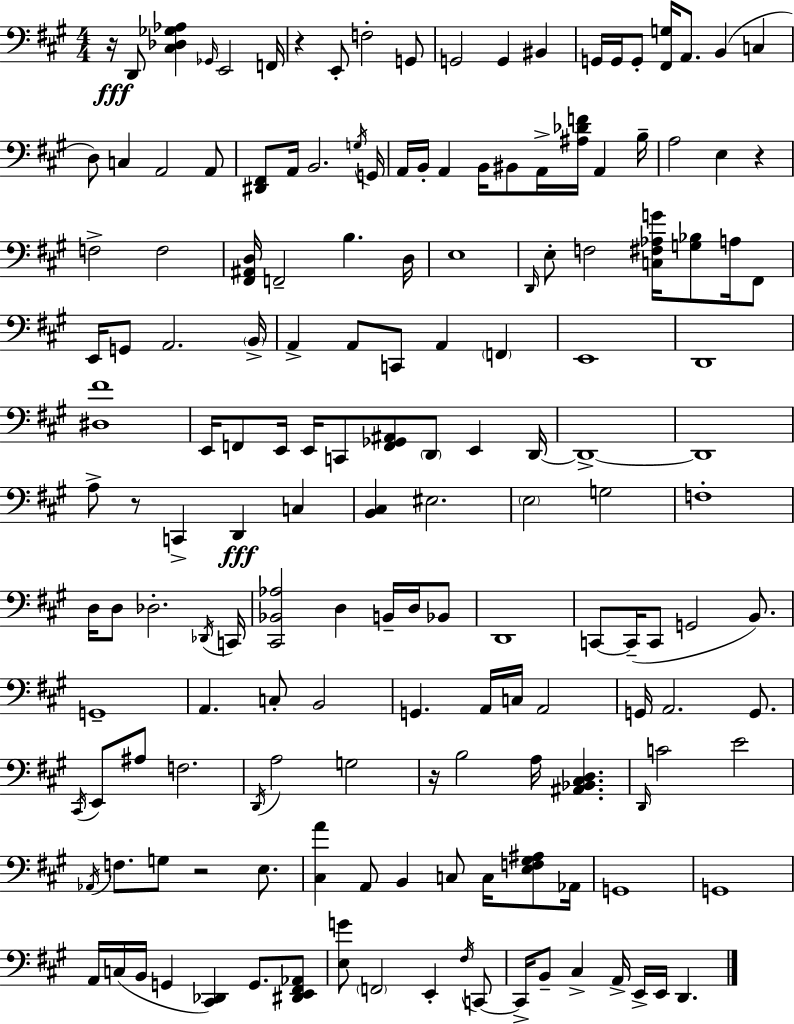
{
  \clef bass
  \numericTimeSignature
  \time 4/4
  \key a \major
  r16\fff d,8 <cis des ges aes>4 \grace { ges,16 } e,2 f,16 | r4 e,8-. f2-. g,8 | g,2 g,4 bis,4 | g,16 g,16 g,8-. <fis, g>16 a,8. b,4( c4 | \break d8) c4 a,2 a,8 | <dis, fis,>8 a,16 b,2. \acciaccatura { g16 } g,16 | a,16 b,16-. a,4 b,16 bis,8 a,16-> <ais des' f'>16 a,4 b16-- | a2 e4 r4 | \break f2-> f2 | <fis, ais, d>16 f,2-- b4. d16 | e1 | \grace { d,16 } e8-. f2 <c fis aes g'>16 <g bes>8 a16 fis,8 | \break e,16 g,8 a,2. \parenthesize b,16-> | a,4-> a,8 c,8 a,4 \parenthesize f,4 | e,1 | d,1 | \break <dis fis'>1 | e,16 f,8 e,16 e,16 c,8 <f, ges, ais,>8 \parenthesize d,8 e,4 d,16~ | d,1->~ | d,1 | \break a8-> r8 c,4-> d,4\fff c4 | <b, cis>4 eis2. | \parenthesize e2 g2 | f1-. | \break d16 d8 des2.-. \acciaccatura { des,16 } c,16 | <cis, bes, aes>2 d4 b,16-- d16 bes,8 | d,1 | c,8~ c,16--( c,8 g,2 b,8.) | \break g,1-- | a,4. c8-. b,2 | g,4. a,16 c16 a,2 | g,16 a,2. g,8. | \break \acciaccatura { cis,16 } e,8 ais8 f2. | \acciaccatura { d,16 } a2 g2 | r16 b2 a16 <ais, bes, cis d>4. | \grace { d,16 } c'2 e'2 | \break \acciaccatura { aes,16 } f8. g8 r2 e8. | <cis a'>4 a,8 b,4 c8 c16 <e f gis ais>8 aes,16 | g,1 | g,1 | \break a,16 c16( b,16 g,4 <cis, des,>4) g,8. <dis, e, fis, aes,>8 | <e g'>8 \parenthesize f,2 e,4-. \acciaccatura { fis16 } c,8~ | c,16-> b,8-- cis4-> a,16-> e,16-> e,16 d,4. | \bar "|."
}